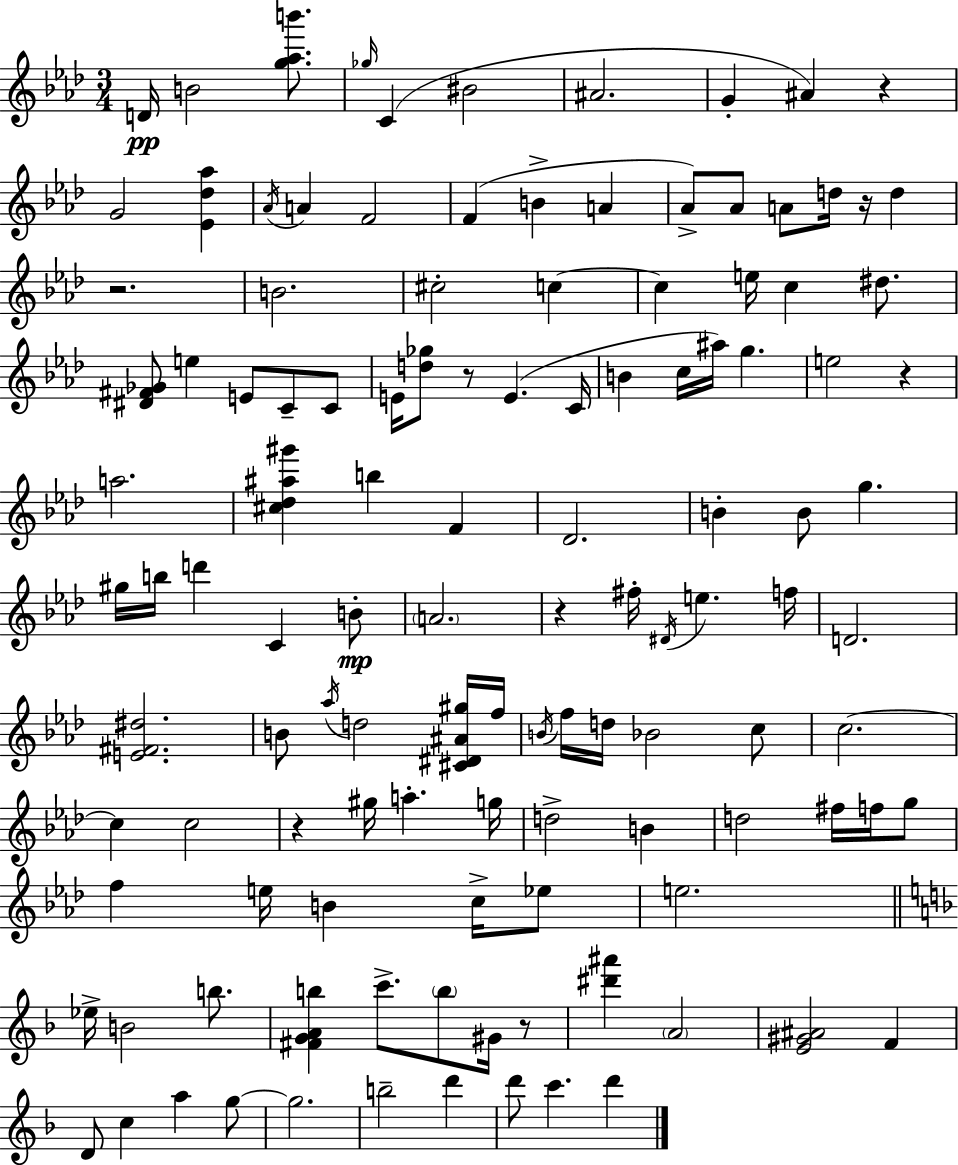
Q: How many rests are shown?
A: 8